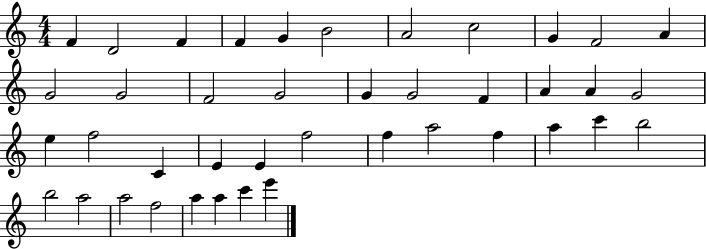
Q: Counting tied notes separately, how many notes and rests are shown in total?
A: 41